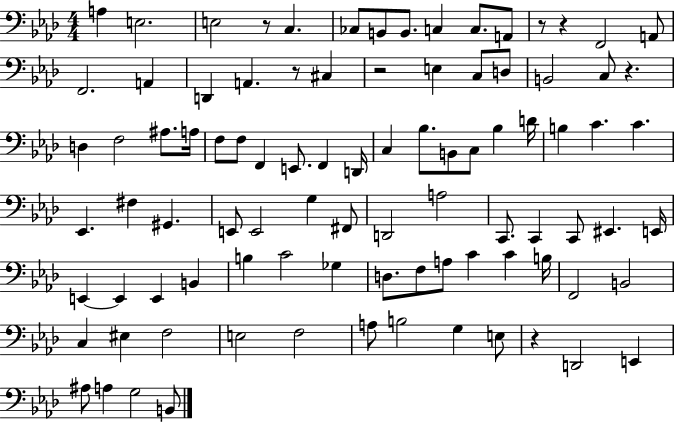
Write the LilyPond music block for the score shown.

{
  \clef bass
  \numericTimeSignature
  \time 4/4
  \key aes \major
  a4 e2. | e2 r8 c4. | ces8 b,8 b,8. c4 c8. a,8 | r8 r4 f,2 a,8 | \break f,2. a,4 | d,4 a,4. r8 cis4 | r2 e4 c8 d8 | b,2 c8 r4. | \break d4 f2 ais8. a16 | f8 f8 f,4 e,8. f,4 d,16 | c4 bes8. b,8 c8 bes4 d'16 | b4 c'4. c'4. | \break ees,4. fis4 gis,4. | e,8 e,2 g4 fis,8 | d,2 a2 | c,8. c,4 c,8 eis,4. e,16 | \break e,4~ e,4 e,4 b,4 | b4 c'2 ges4 | d8. f8 a8 c'4 c'4 b16 | f,2 b,2 | \break c4 eis4 f2 | e2 f2 | a8 b2 g4 e8 | r4 d,2 e,4 | \break ais8 a4 g2 b,8 | \bar "|."
}